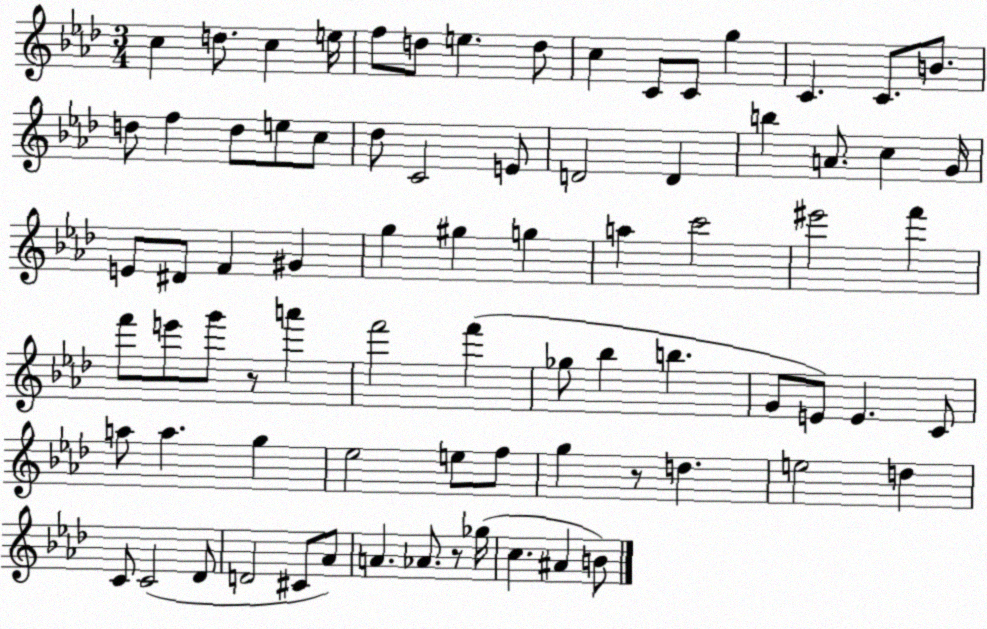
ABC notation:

X:1
T:
M:3/4
L:1/8
K:Ab
c2 =d3/2 c2 =e/2 | f =d =e3 =d | c2 C C g2 | C3 C3/2 =B3/2 |
=d f2 =d =e c | d C4 =E | =D4 =D2 | =b2 =A3/2 c2 G/2 |
=E ^D F2 ^G2 | g2 ^g2 =g2 | =a2 c'4 | ^e'4 f'2 |
f' =e' g' z =a'2 | f'4 (f'2 | _g b2 =b3 | G =E) =E3 C |
=a =a3 g2 | e4 =e f | g2 z =d3 | =e4 =d2 |
C (C4 D | =D4 ^C A) | =A3 _A3/2 z (_g/2 | c3 ^A2 =B) |]